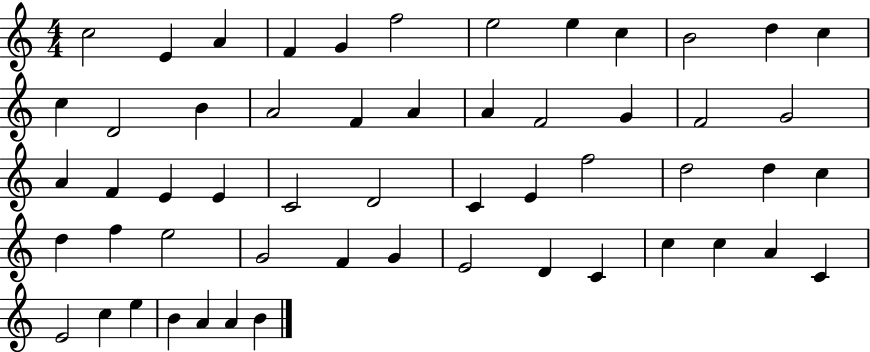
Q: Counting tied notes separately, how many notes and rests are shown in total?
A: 55